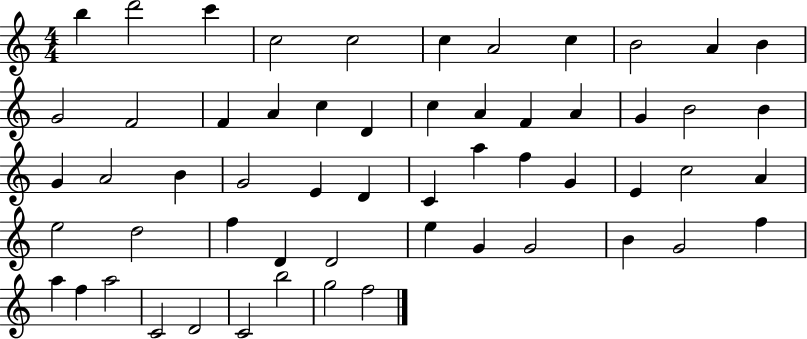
{
  \clef treble
  \numericTimeSignature
  \time 4/4
  \key c \major
  b''4 d'''2 c'''4 | c''2 c''2 | c''4 a'2 c''4 | b'2 a'4 b'4 | \break g'2 f'2 | f'4 a'4 c''4 d'4 | c''4 a'4 f'4 a'4 | g'4 b'2 b'4 | \break g'4 a'2 b'4 | g'2 e'4 d'4 | c'4 a''4 f''4 g'4 | e'4 c''2 a'4 | \break e''2 d''2 | f''4 d'4 d'2 | e''4 g'4 g'2 | b'4 g'2 f''4 | \break a''4 f''4 a''2 | c'2 d'2 | c'2 b''2 | g''2 f''2 | \break \bar "|."
}